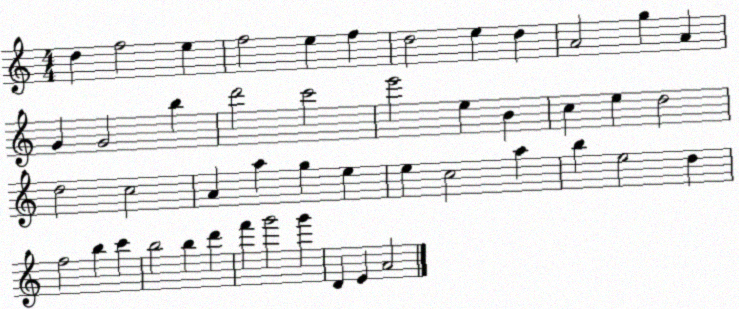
X:1
T:
M:4/4
L:1/8
K:C
d2 f4 e2 | f4 e2 f2 | d4 e2 d2 | A4 g2 A2 |
G2 G4 b2 | d'4 c'4 | e'4 e2 B2 | c2 e2 d4 |
d4 c4 | A2 a2 g2 e2 | e2 c4 a2 | b2 e4 d2 |
f4 b2 c'2 | b4 b2 d'2 | f'2 g'4 g'2 | D2 E2 A4 |]